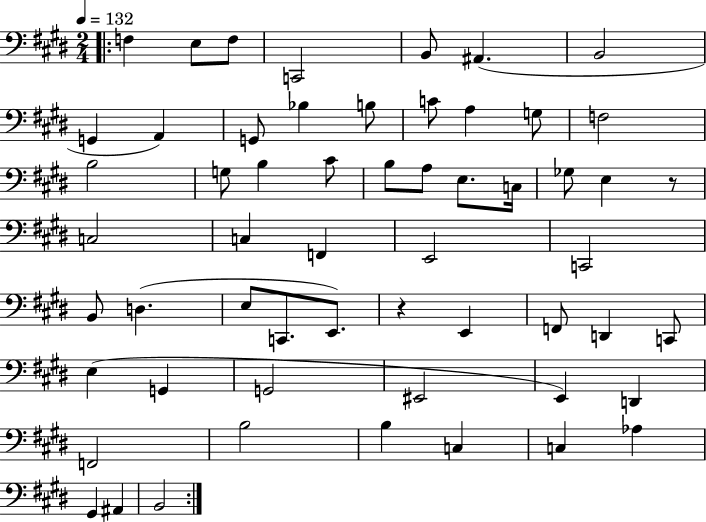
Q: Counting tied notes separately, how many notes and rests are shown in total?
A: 57